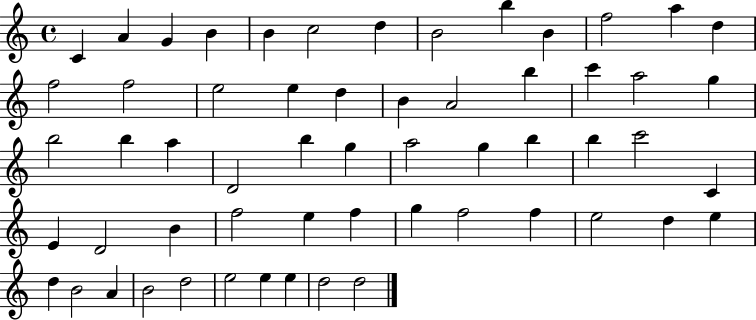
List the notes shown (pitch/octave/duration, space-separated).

C4/q A4/q G4/q B4/q B4/q C5/h D5/q B4/h B5/q B4/q F5/h A5/q D5/q F5/h F5/h E5/h E5/q D5/q B4/q A4/h B5/q C6/q A5/h G5/q B5/h B5/q A5/q D4/h B5/q G5/q A5/h G5/q B5/q B5/q C6/h C4/q E4/q D4/h B4/q F5/h E5/q F5/q G5/q F5/h F5/q E5/h D5/q E5/q D5/q B4/h A4/q B4/h D5/h E5/h E5/q E5/q D5/h D5/h